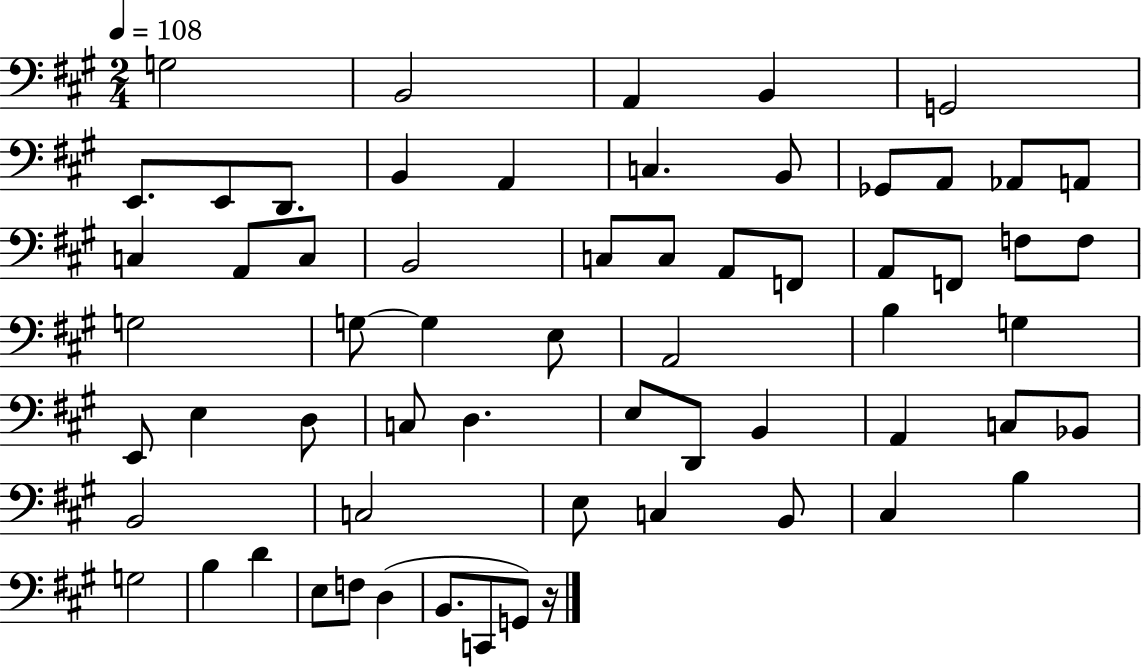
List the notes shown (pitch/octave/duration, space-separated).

G3/h B2/h A2/q B2/q G2/h E2/e. E2/e D2/e. B2/q A2/q C3/q. B2/e Gb2/e A2/e Ab2/e A2/e C3/q A2/e C3/e B2/h C3/e C3/e A2/e F2/e A2/e F2/e F3/e F3/e G3/h G3/e G3/q E3/e A2/h B3/q G3/q E2/e E3/q D3/e C3/e D3/q. E3/e D2/e B2/q A2/q C3/e Bb2/e B2/h C3/h E3/e C3/q B2/e C#3/q B3/q G3/h B3/q D4/q E3/e F3/e D3/q B2/e. C2/e G2/e R/s